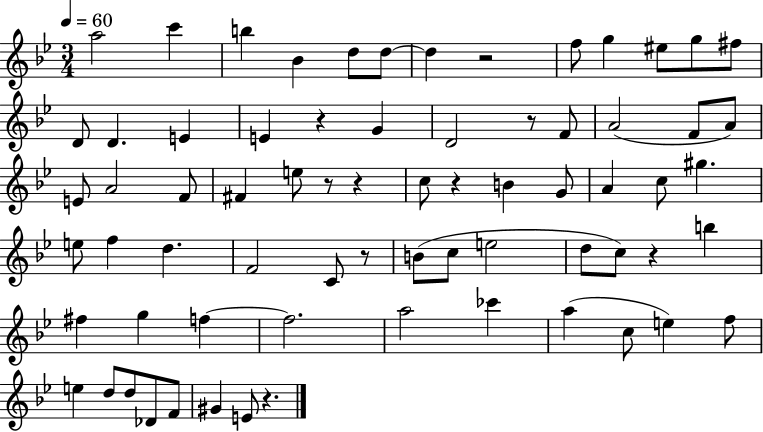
A5/h C6/q B5/q Bb4/q D5/e D5/e D5/q R/h F5/e G5/q E#5/e G5/e F#5/e D4/e D4/q. E4/q E4/q R/q G4/q D4/h R/e F4/e A4/h F4/e A4/e E4/e A4/h F4/e F#4/q E5/e R/e R/q C5/e R/q B4/q G4/e A4/q C5/e G#5/q. E5/e F5/q D5/q. F4/h C4/e R/e B4/e C5/e E5/h D5/e C5/e R/q B5/q F#5/q G5/q F5/q F5/h. A5/h Cb6/q A5/q C5/e E5/q F5/e E5/q D5/e D5/e Db4/e F4/e G#4/q E4/e R/q.